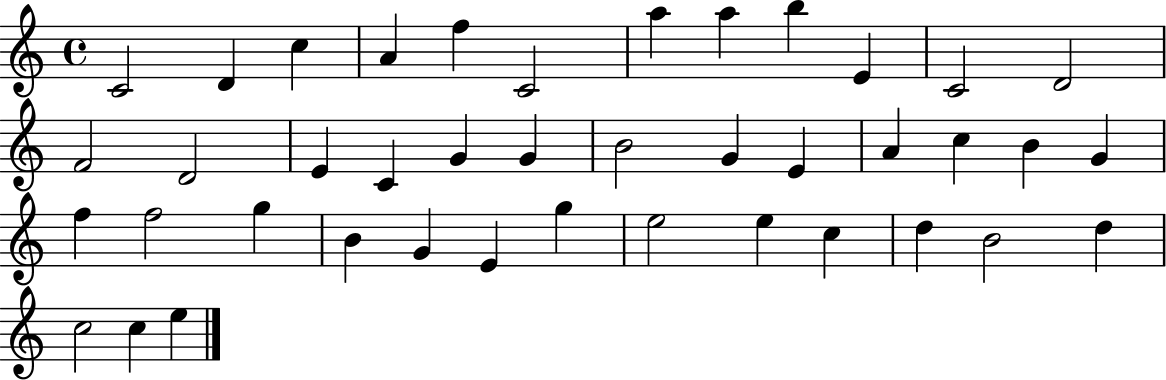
{
  \clef treble
  \time 4/4
  \defaultTimeSignature
  \key c \major
  c'2 d'4 c''4 | a'4 f''4 c'2 | a''4 a''4 b''4 e'4 | c'2 d'2 | \break f'2 d'2 | e'4 c'4 g'4 g'4 | b'2 g'4 e'4 | a'4 c''4 b'4 g'4 | \break f''4 f''2 g''4 | b'4 g'4 e'4 g''4 | e''2 e''4 c''4 | d''4 b'2 d''4 | \break c''2 c''4 e''4 | \bar "|."
}